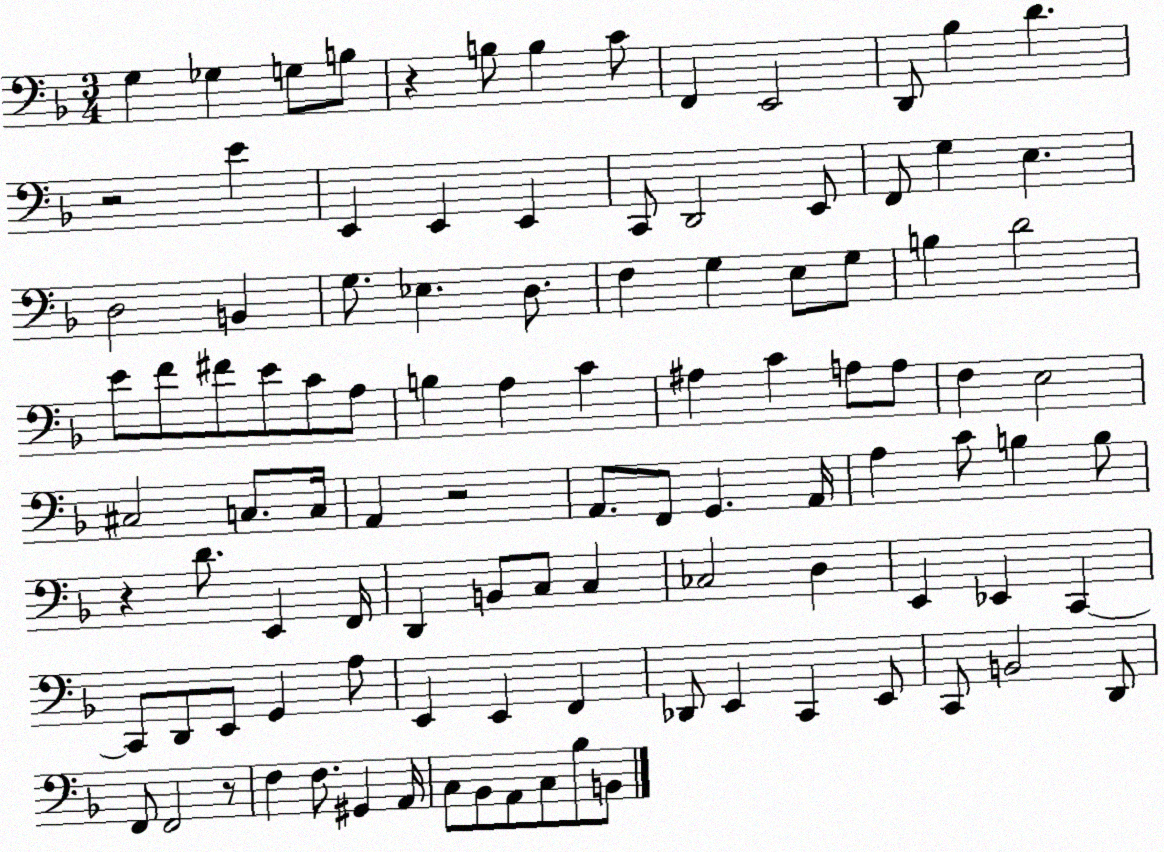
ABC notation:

X:1
T:
M:3/4
L:1/8
K:F clef=bass
G,2 _G,2 =G, =B, | z2 =B, =B,2 C | F,,2 E,,4 | D,, B,2 D3 |
z4 E2 | E,,2 E,,2 E,,2 | C,, D,,4 E,, | F,, G,2 E,3 |
D,4 =B,,2 | G,3/2 _E,3 D,3/2 | F,2 G,2 E, G, | =B,2 D4 |
E F ^F E C A, | =B,2 A,2 C2 | ^A,2 C2 =A, =A, | F,2 E,4 |
^C,4 =C,3/2 =C,/2 | A,,2 z4 | A,,3/2 F,, G,,3 A,,/2 | A,2 C =B,2 =B, |
z2 D3/2 E,,2 F,,/2 | D,,2 =B,, C, C,2 | _C,4 D,2 | E,,2 _E,,2 C,,2- |
C,, D,, E,, G,,2 A, | E,,2 E,,2 F,,2 | _D,, E,,2 C,,2 E,, | C,, =B,,4 D,, |
F,, F,,4 z | F,2 F,3/2 ^G,,2 A,,/2 | C, B,, A,, C, B, =B,, |]